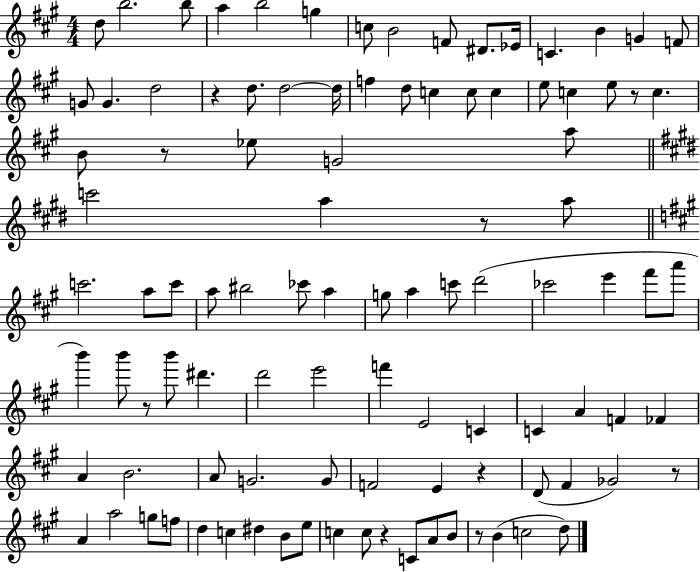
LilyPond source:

{
  \clef treble
  \numericTimeSignature
  \time 4/4
  \key a \major
  d''8 b''2. b''8 | a''4 b''2 g''4 | c''8 b'2 f'8 dis'8. ees'16 | c'4. b'4 g'4 f'8 | \break g'8 g'4. d''2 | r4 d''8. d''2~ d''16 | f''4 d''8 c''4 c''8 c''4 | e''8 c''4 e''8 r8 c''4. | \break b'8 r8 ees''8 g'2 a''8 | \bar "||" \break \key e \major c'''2 a''4 r8 a''8 | \bar "||" \break \key a \major c'''2. a''8 c'''8 | a''8 bis''2 ces'''8 a''4 | g''8 a''4 c'''8 d'''2( | ces'''2 e'''4 fis'''8 a'''8 | \break b'''4) b'''8 r8 b'''8 dis'''4. | d'''2 e'''2 | f'''4 e'2 c'4 | c'4 a'4 f'4 fes'4 | \break a'4 b'2. | a'8 g'2. g'8 | f'2 e'4 r4 | d'8( fis'4 ges'2) r8 | \break a'4 a''2 g''8 f''8 | d''4 c''4 dis''4 b'8 e''8 | c''4 c''8 r4 c'8 a'8 b'8 | r8 b'4( c''2 d''8) | \break \bar "|."
}